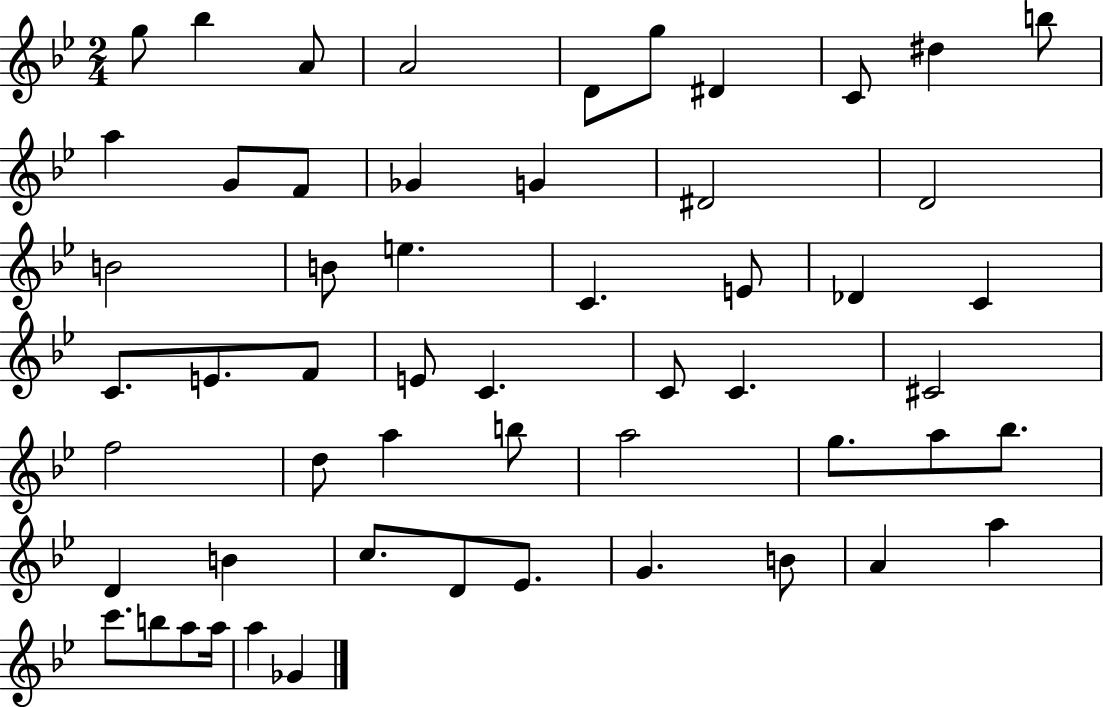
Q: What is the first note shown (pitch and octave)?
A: G5